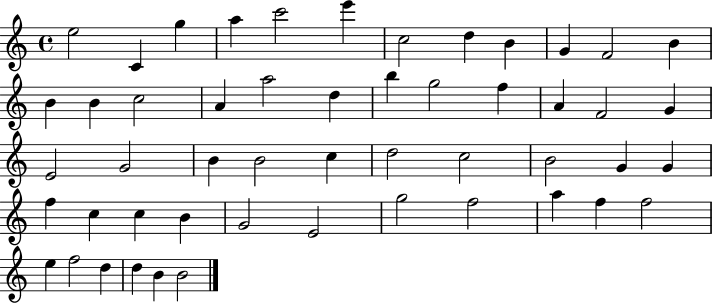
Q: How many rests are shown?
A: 0